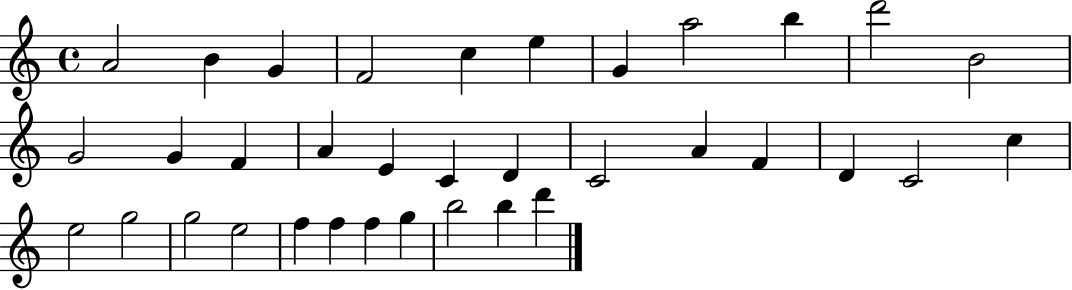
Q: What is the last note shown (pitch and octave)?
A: D6